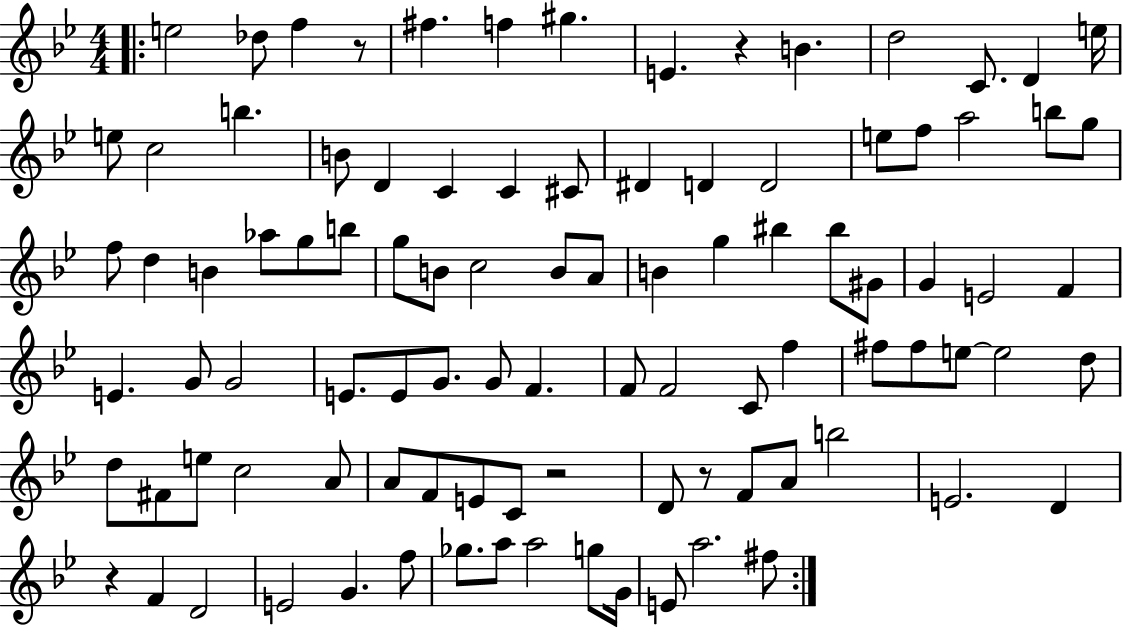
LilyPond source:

{
  \clef treble
  \numericTimeSignature
  \time 4/4
  \key bes \major
  \repeat volta 2 { \bar ".|:" e''2 des''8 f''4 r8 | fis''4. f''4 gis''4. | e'4. r4 b'4. | d''2 c'8. d'4 e''16 | \break e''8 c''2 b''4. | b'8 d'4 c'4 c'4 cis'8 | dis'4 d'4 d'2 | e''8 f''8 a''2 b''8 g''8 | \break f''8 d''4 b'4 aes''8 g''8 b''8 | g''8 b'8 c''2 b'8 a'8 | b'4 g''4 bis''4 bis''8 gis'8 | g'4 e'2 f'4 | \break e'4. g'8 g'2 | e'8. e'8 g'8. g'8 f'4. | f'8 f'2 c'8 f''4 | fis''8 fis''8 e''8~ e''2 d''8 | \break d''8 fis'8 e''8 c''2 a'8 | a'8 f'8 e'8 c'8 r2 | d'8 r8 f'8 a'8 b''2 | e'2. d'4 | \break r4 f'4 d'2 | e'2 g'4. f''8 | ges''8. a''8 a''2 g''8 g'16 | e'8 a''2. fis''8 | \break }
}